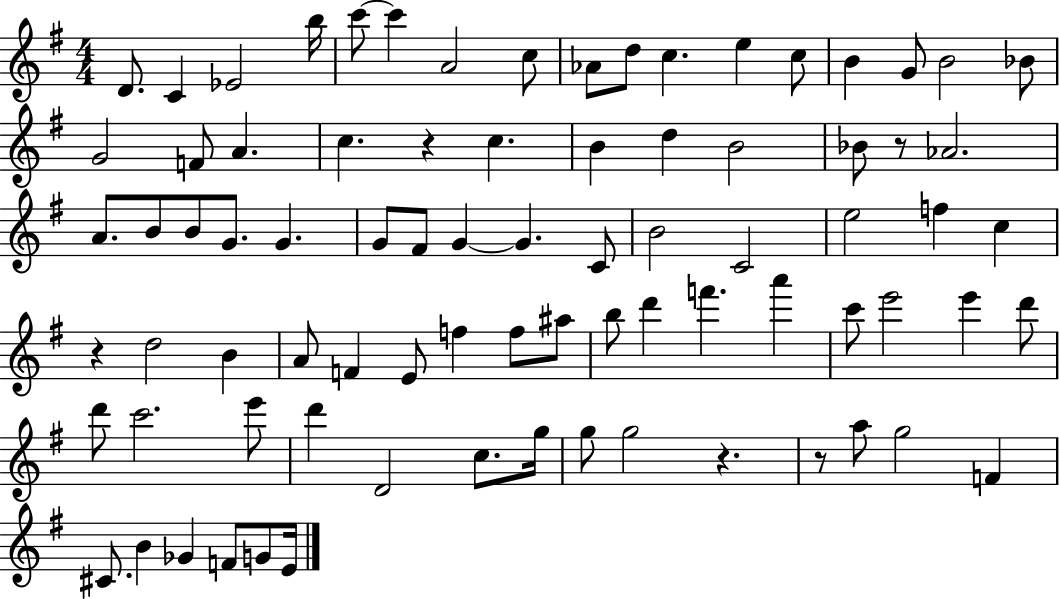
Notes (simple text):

D4/e. C4/q Eb4/h B5/s C6/e C6/q A4/h C5/e Ab4/e D5/e C5/q. E5/q C5/e B4/q G4/e B4/h Bb4/e G4/h F4/e A4/q. C5/q. R/q C5/q. B4/q D5/q B4/h Bb4/e R/e Ab4/h. A4/e. B4/e B4/e G4/e. G4/q. G4/e F#4/e G4/q G4/q. C4/e B4/h C4/h E5/h F5/q C5/q R/q D5/h B4/q A4/e F4/q E4/e F5/q F5/e A#5/e B5/e D6/q F6/q. A6/q C6/e E6/h E6/q D6/e D6/e C6/h. E6/e D6/q D4/h C5/e. G5/s G5/e G5/h R/q. R/e A5/e G5/h F4/q C#4/e. B4/q Gb4/q F4/e G4/e E4/s